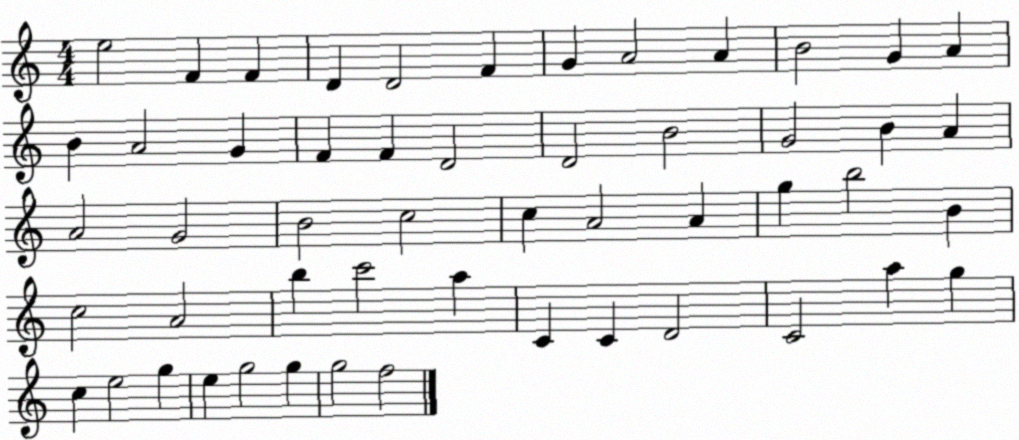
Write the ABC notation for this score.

X:1
T:
M:4/4
L:1/8
K:C
e4 F2 F2 | D2 D4 F2 | G2 A4 A2 | B4 G2 A2 |
B2 A4 G2 | F2 F2 D4 | D4 B4 | G4 B2 A2 |
A4 G4 | B4 c4 | c2 A4 A2 | g2 b4 B2 |
c4 A4 | b2 c'4 a2 | C2 C2 D4 | C4 a2 g2 |
c2 e4 g2 | e2 g4 g2 | g4 f4 |]